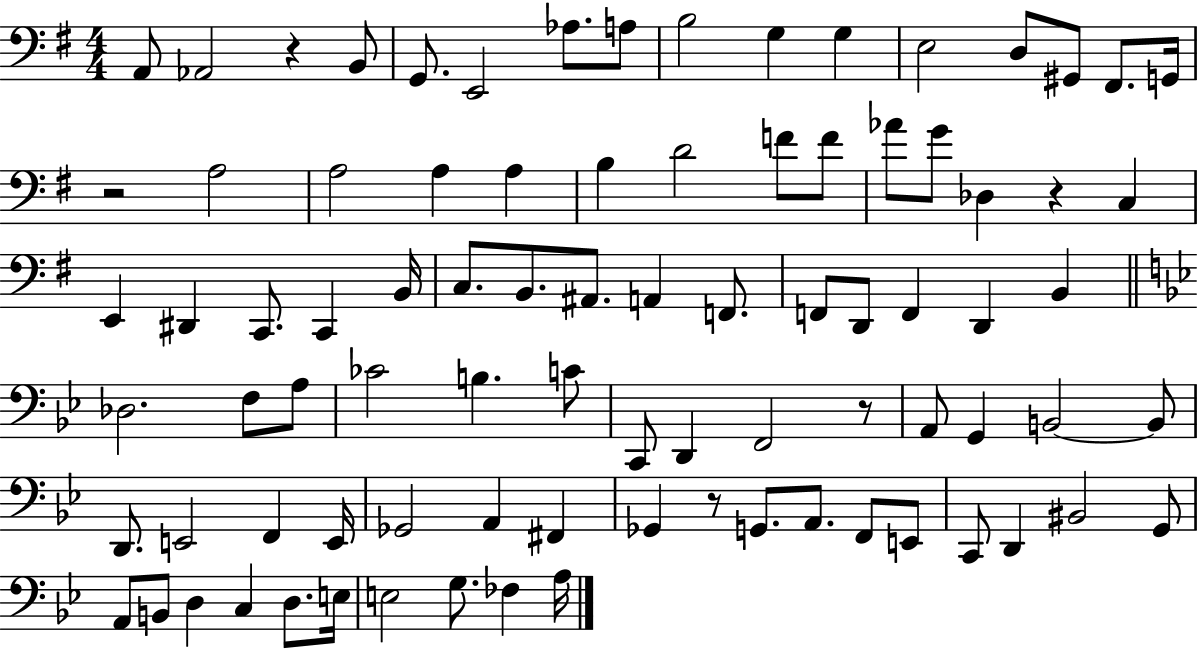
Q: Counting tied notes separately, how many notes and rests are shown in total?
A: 86